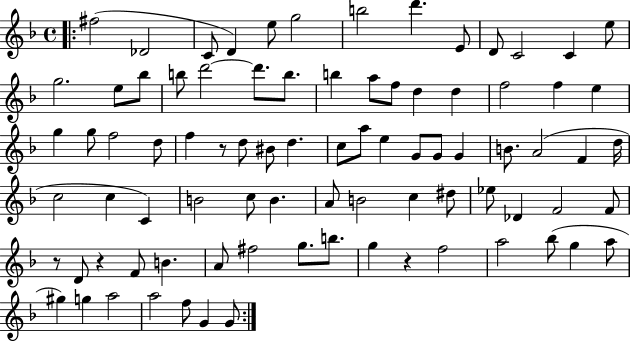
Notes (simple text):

F#5/h Db4/h C4/e D4/q E5/e G5/h B5/h D6/q. E4/e D4/e C4/h C4/q E5/e G5/h. E5/e Bb5/e B5/e D6/h D6/e. B5/e. B5/q A5/e F5/e D5/q D5/q F5/h F5/q E5/q G5/q G5/e F5/h D5/e F5/q R/e D5/e B#4/e D5/q. C5/e A5/e E5/q G4/e G4/e G4/q B4/e. A4/h F4/q D5/s C5/h C5/q C4/q B4/h C5/e B4/q. A4/e B4/h C5/q D#5/e Eb5/e Db4/q F4/h F4/e R/e D4/e R/q F4/e B4/q. A4/e F#5/h G5/e. B5/e. G5/q R/q F5/h A5/h Bb5/e G5/q A5/e G#5/q G5/q A5/h A5/h F5/e G4/q G4/e